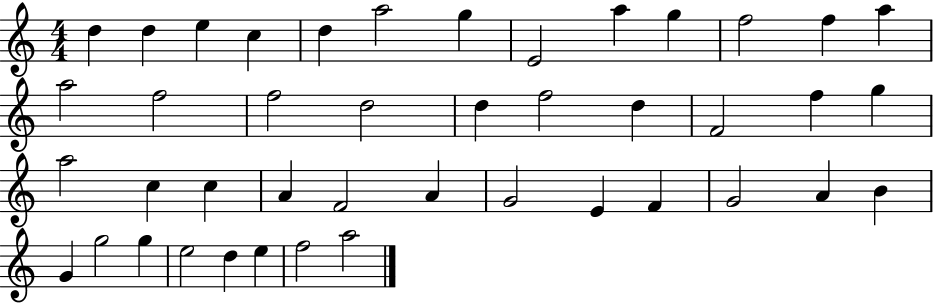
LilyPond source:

{
  \clef treble
  \numericTimeSignature
  \time 4/4
  \key c \major
  d''4 d''4 e''4 c''4 | d''4 a''2 g''4 | e'2 a''4 g''4 | f''2 f''4 a''4 | \break a''2 f''2 | f''2 d''2 | d''4 f''2 d''4 | f'2 f''4 g''4 | \break a''2 c''4 c''4 | a'4 f'2 a'4 | g'2 e'4 f'4 | g'2 a'4 b'4 | \break g'4 g''2 g''4 | e''2 d''4 e''4 | f''2 a''2 | \bar "|."
}